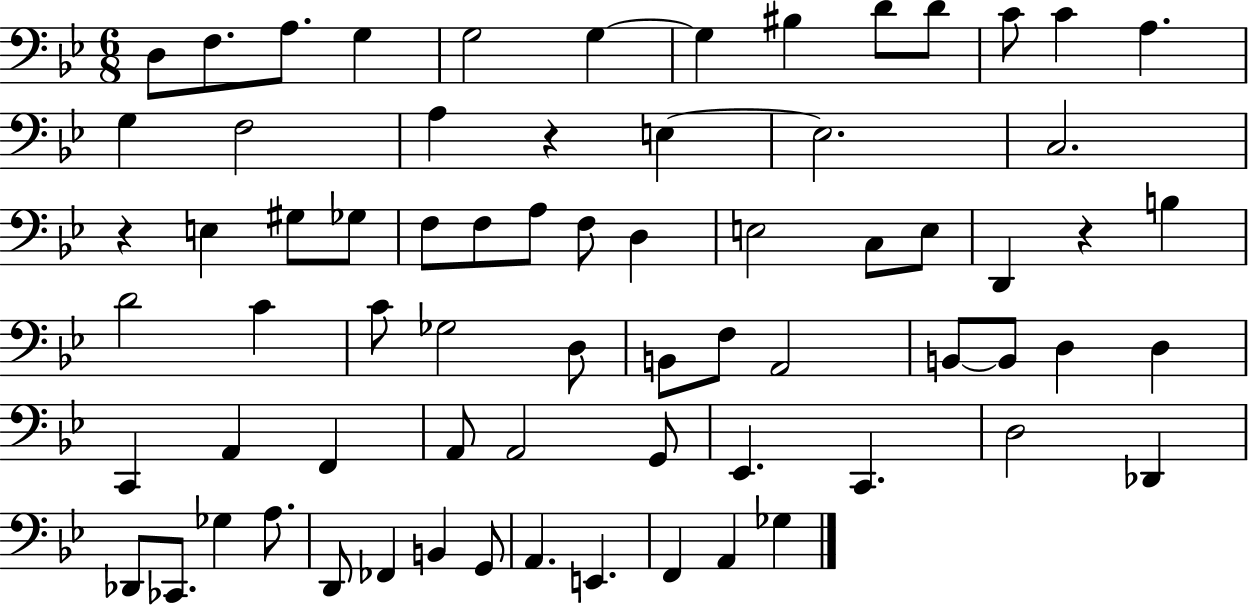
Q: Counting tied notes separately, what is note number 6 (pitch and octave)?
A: G3